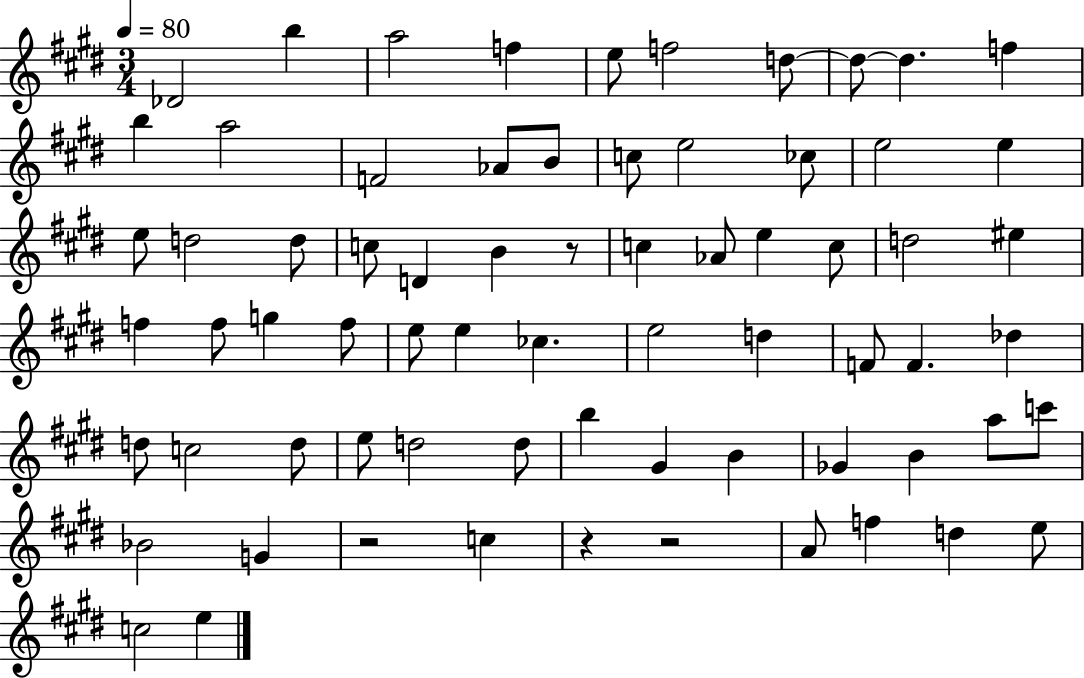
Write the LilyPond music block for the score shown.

{
  \clef treble
  \numericTimeSignature
  \time 3/4
  \key e \major
  \tempo 4 = 80
  des'2 b''4 | a''2 f''4 | e''8 f''2 d''8~ | d''8~ d''4. f''4 | \break b''4 a''2 | f'2 aes'8 b'8 | c''8 e''2 ces''8 | e''2 e''4 | \break e''8 d''2 d''8 | c''8 d'4 b'4 r8 | c''4 aes'8 e''4 c''8 | d''2 eis''4 | \break f''4 f''8 g''4 f''8 | e''8 e''4 ces''4. | e''2 d''4 | f'8 f'4. des''4 | \break d''8 c''2 d''8 | e''8 d''2 d''8 | b''4 gis'4 b'4 | ges'4 b'4 a''8 c'''8 | \break bes'2 g'4 | r2 c''4 | r4 r2 | a'8 f''4 d''4 e''8 | \break c''2 e''4 | \bar "|."
}